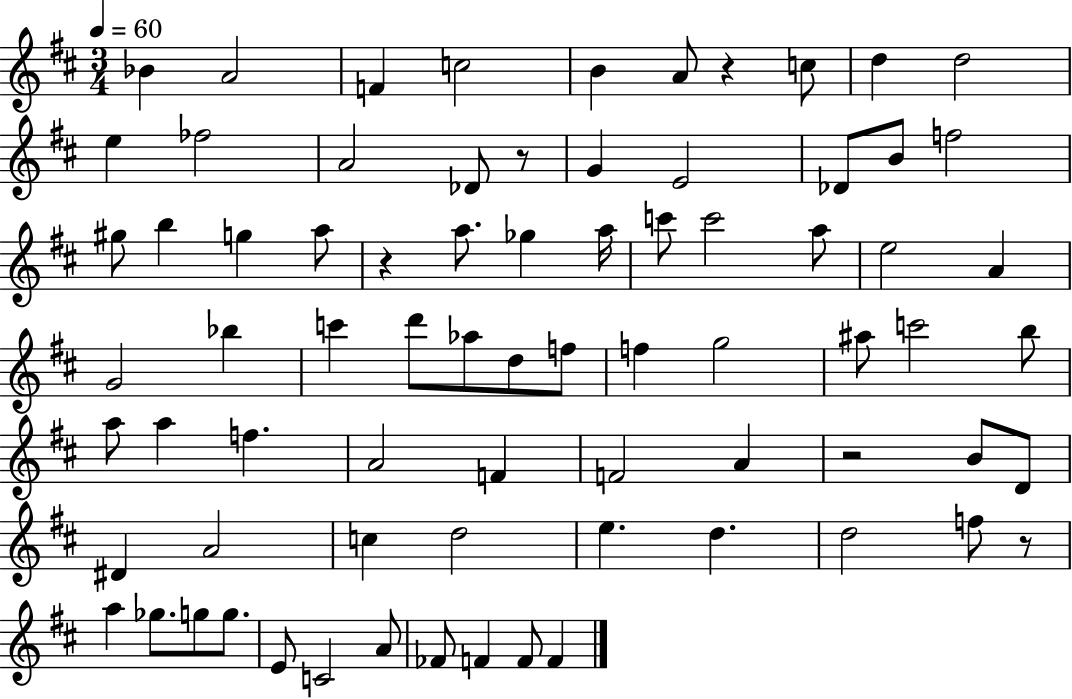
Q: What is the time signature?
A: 3/4